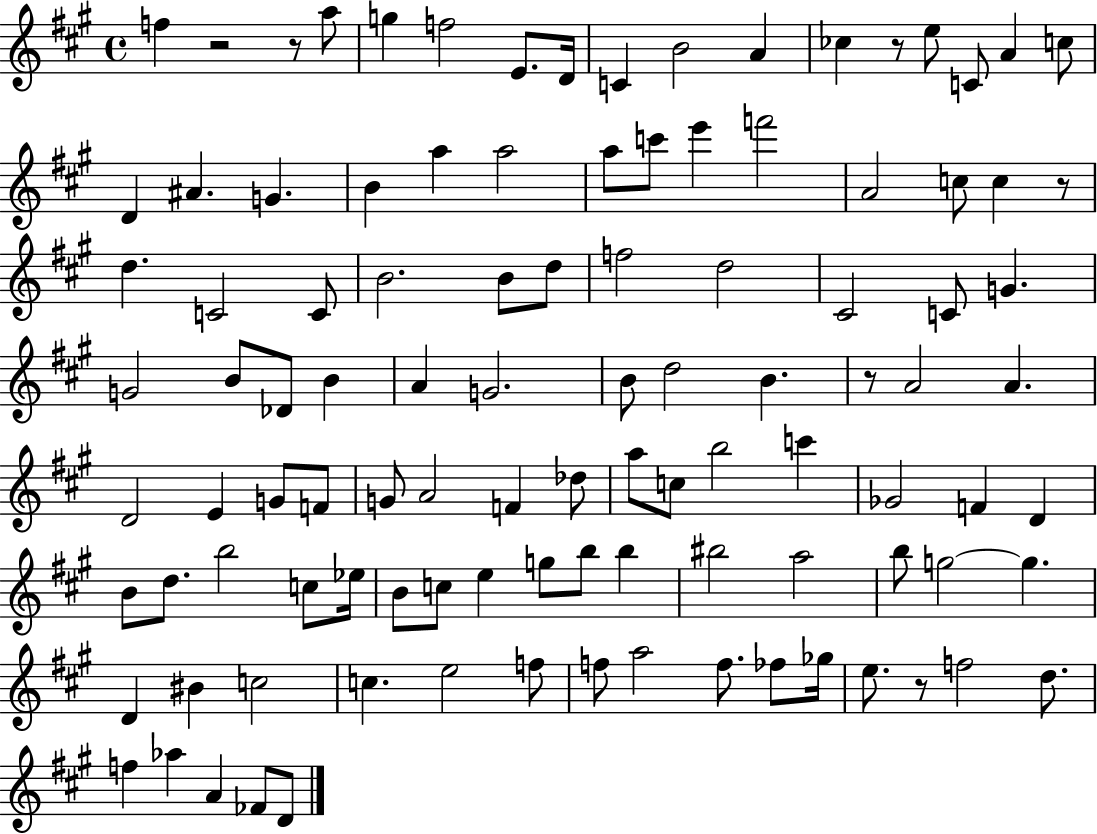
F5/q R/h R/e A5/e G5/q F5/h E4/e. D4/s C4/q B4/h A4/q Cb5/q R/e E5/e C4/e A4/q C5/e D4/q A#4/q. G4/q. B4/q A5/q A5/h A5/e C6/e E6/q F6/h A4/h C5/e C5/q R/e D5/q. C4/h C4/e B4/h. B4/e D5/e F5/h D5/h C#4/h C4/e G4/q. G4/h B4/e Db4/e B4/q A4/q G4/h. B4/e D5/h B4/q. R/e A4/h A4/q. D4/h E4/q G4/e F4/e G4/e A4/h F4/q Db5/e A5/e C5/e B5/h C6/q Gb4/h F4/q D4/q B4/e D5/e. B5/h C5/e Eb5/s B4/e C5/e E5/q G5/e B5/e B5/q B#5/h A5/h B5/e G5/h G5/q. D4/q B#4/q C5/h C5/q. E5/h F5/e F5/e A5/h F5/e. Fb5/e Gb5/s E5/e. R/e F5/h D5/e. F5/q Ab5/q A4/q Fb4/e D4/e